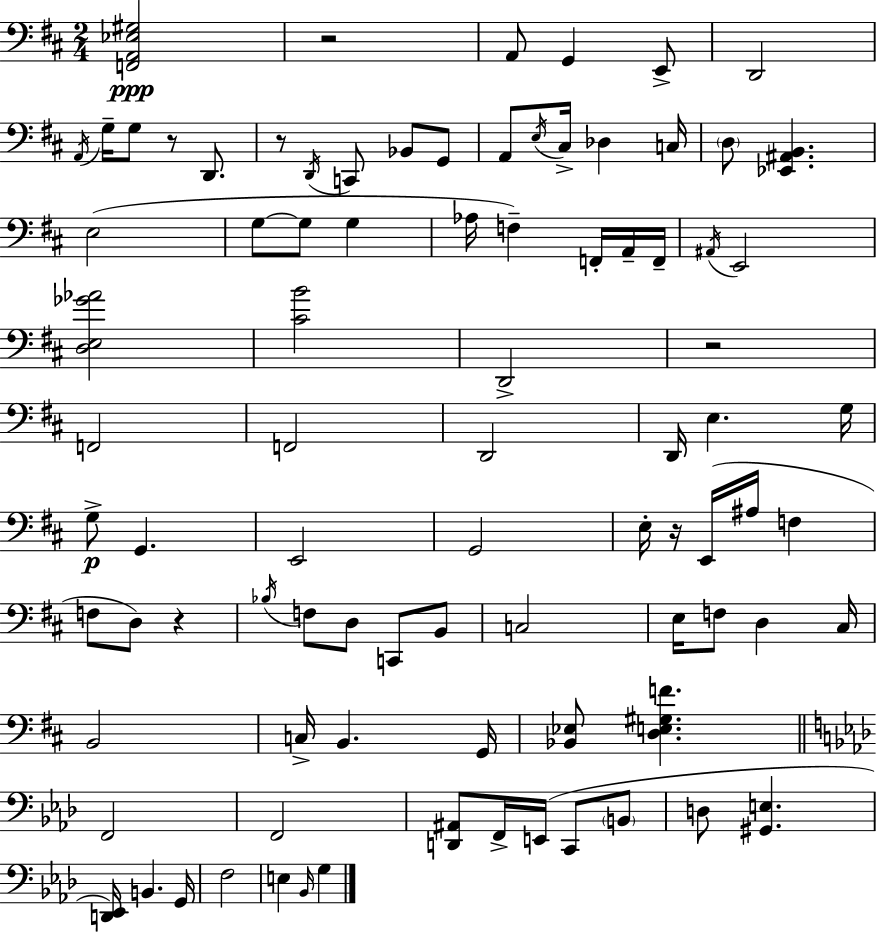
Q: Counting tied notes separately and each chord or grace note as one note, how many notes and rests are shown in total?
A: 88